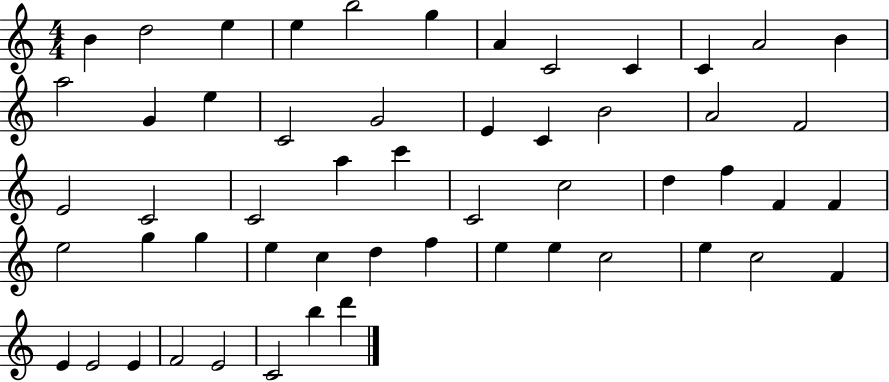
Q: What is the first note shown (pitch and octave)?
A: B4